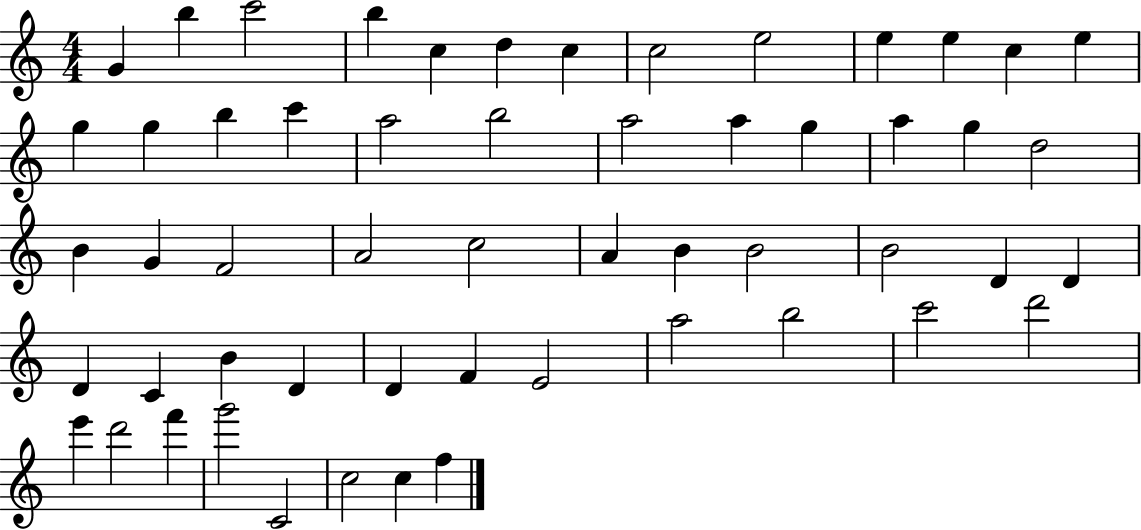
{
  \clef treble
  \numericTimeSignature
  \time 4/4
  \key c \major
  g'4 b''4 c'''2 | b''4 c''4 d''4 c''4 | c''2 e''2 | e''4 e''4 c''4 e''4 | \break g''4 g''4 b''4 c'''4 | a''2 b''2 | a''2 a''4 g''4 | a''4 g''4 d''2 | \break b'4 g'4 f'2 | a'2 c''2 | a'4 b'4 b'2 | b'2 d'4 d'4 | \break d'4 c'4 b'4 d'4 | d'4 f'4 e'2 | a''2 b''2 | c'''2 d'''2 | \break e'''4 d'''2 f'''4 | g'''2 c'2 | c''2 c''4 f''4 | \bar "|."
}